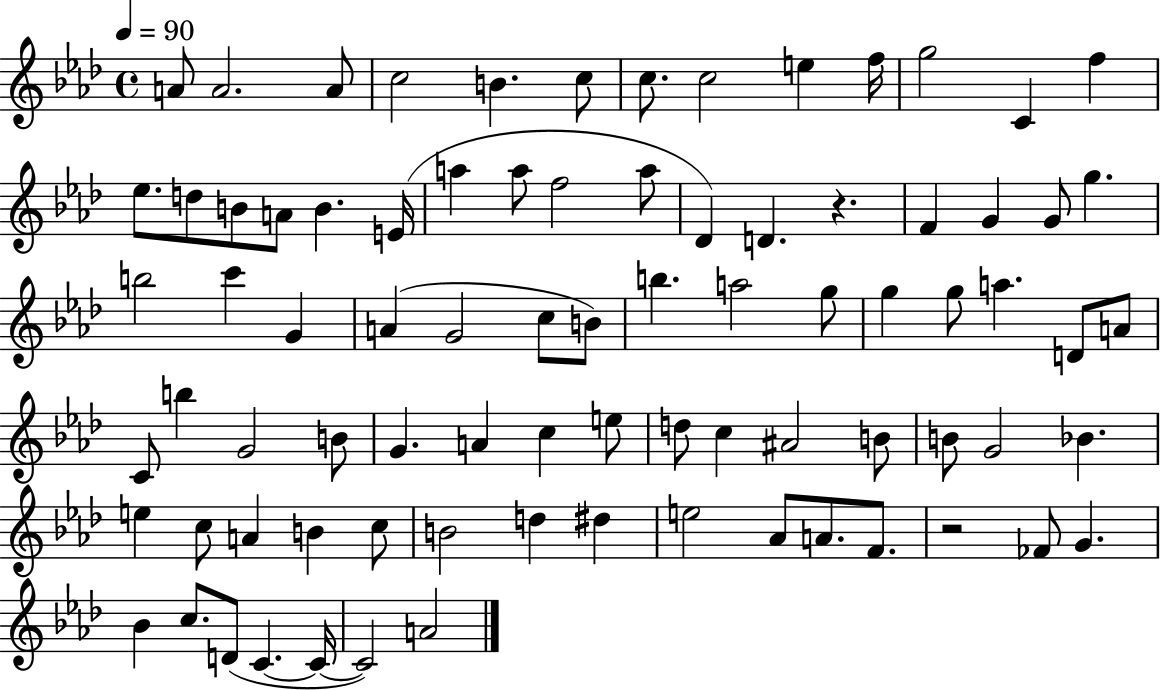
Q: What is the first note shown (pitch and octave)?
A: A4